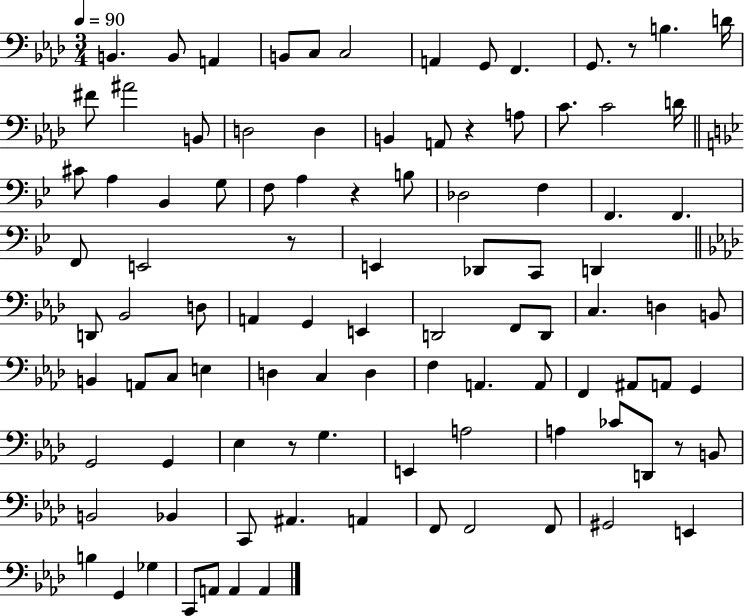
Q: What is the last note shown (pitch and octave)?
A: A2